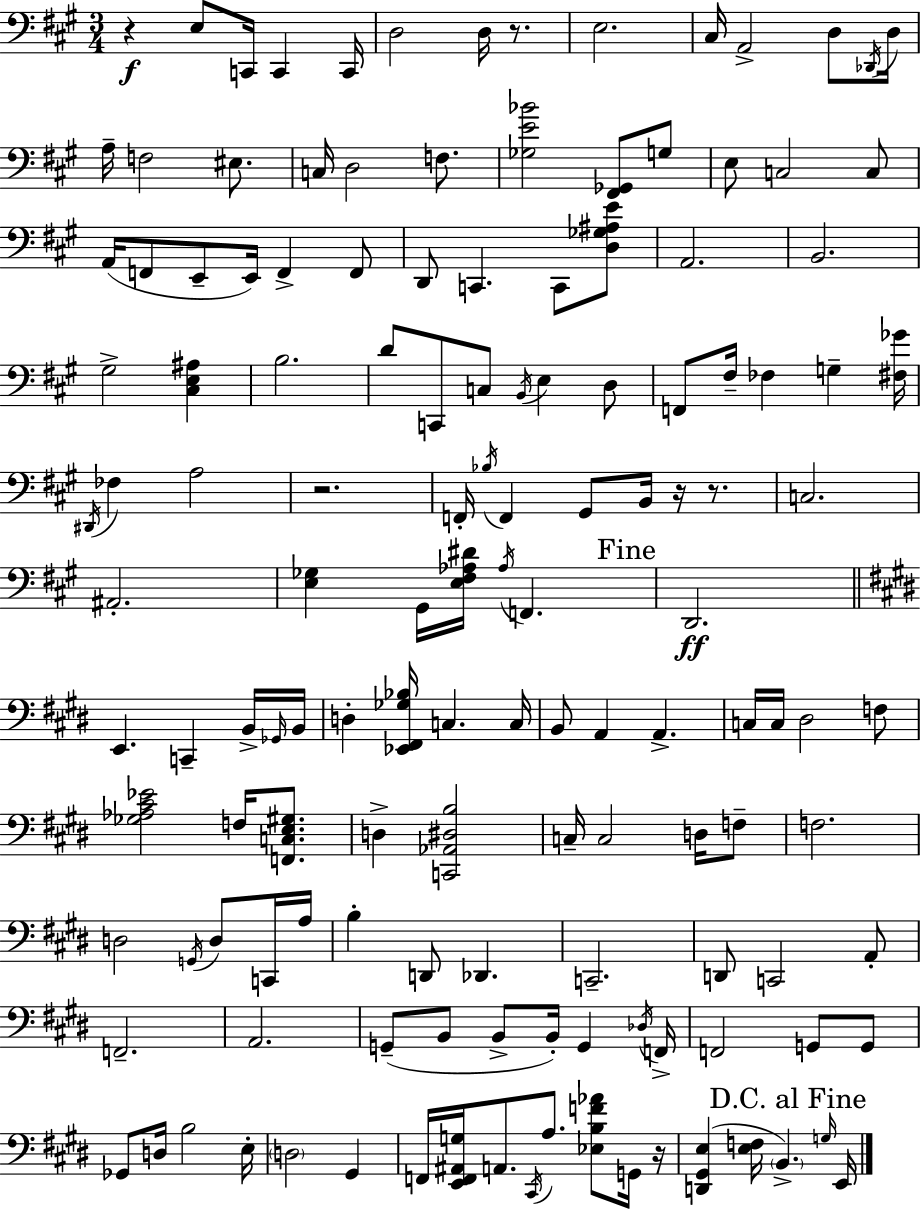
{
  \clef bass
  \numericTimeSignature
  \time 3/4
  \key a \major
  r4\f e8 c,16 c,4 c,16 | d2 d16 r8. | e2. | cis16 a,2-> d8 \acciaccatura { des,16 } d16 | \break a16-- f2 eis8. | c16 d2 f8. | <ges e' bes'>2 <fis, ges,>8 g8 | e8 c2 c8 | \break a,16( f,8 e,8-- e,16) f,4-> f,8 | d,8 c,4. c,8 <d ges ais e'>8 | a,2. | b,2. | \break gis2-> <cis e ais>4 | b2. | d'8 c,8 c8 \acciaccatura { b,16 } e4 d8 | f,8 fis16-- fes4 g4-- <fis ges'>16 | \break \acciaccatura { dis,16 } fes4 a2 | r2. | f,16-. \acciaccatura { bes16 } f,4 gis,8 b,16 r16 r8. | c2. | \break ais,2.-. | <e ges>4 gis,16 <e fis aes dis'>16 \acciaccatura { aes16 } f,4. | \once \override Score.RehearsalMark.break-visibility = #begin-of-line-invisible \once \override Score.RehearsalMark.self-alignment-X = #RIGHT \mark "Fine" d,2.\ff | \bar "||" \break \key e \major e,4. c,4-- b,16-> \grace { ges,16 } b,16 | d4-. <ees, fis, ges bes>16 c4. c16 | b,8 a,4 a,4.-> | c16 c16 dis2 f8 | \break <ges aes cis' ees'>2 f16 <f, c e gis>8. | d4-> <c, aes, dis b>2 | c16-- c2 d16 f8-- | f2. | \break d2 \acciaccatura { g,16 } d8 c,16 a16 | b4-. d,8 des,4. | c,2.-- | d,8 c,2 a,8-. | \break f,2.-- | a,2. | g,8--( b,8 b,8-> b,16-.) g,4 \acciaccatura { des16 } f,16-> | f,2 g,8 g,8 | \break ges,8 d16 b2 e16-. | \parenthesize d2 gis,4 | f,16 <e, f, ais, g>16 a,8. \acciaccatura { cis,16 } a8. <ees b f' aes'>8 g,16 r16 | <d, gis, e>4( <e f>16 \parenthesize b,4.->) \grace { g16 } e,16 | \break \once \override Score.RehearsalMark.break-visibility = #begin-of-line-invisible \once \override Score.RehearsalMark.self-alignment-X = #RIGHT \mark "D.C. al Fine" \bar "|."
}